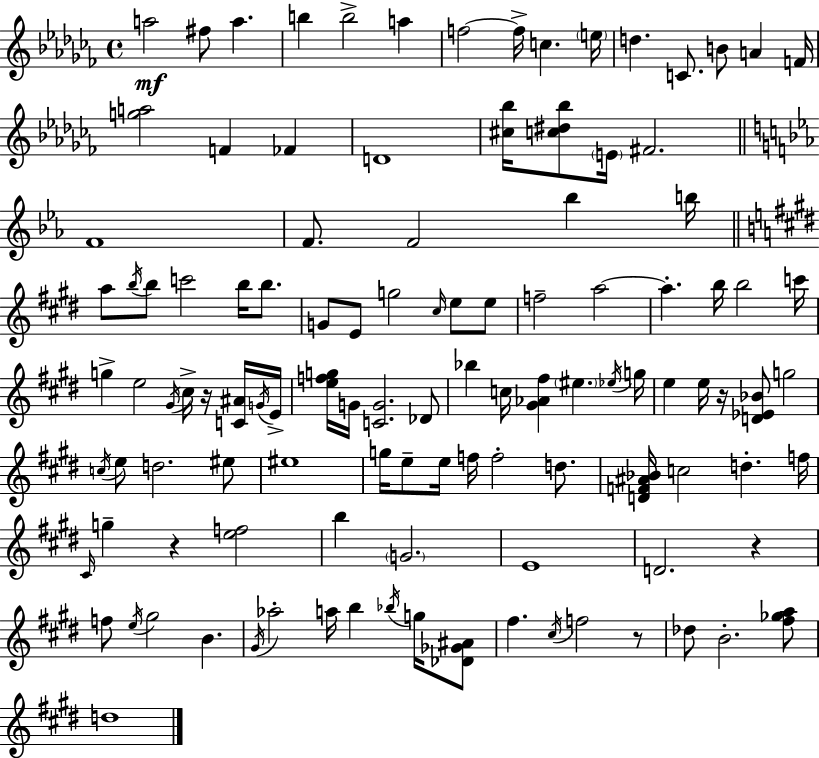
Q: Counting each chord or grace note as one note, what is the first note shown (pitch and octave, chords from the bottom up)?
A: A5